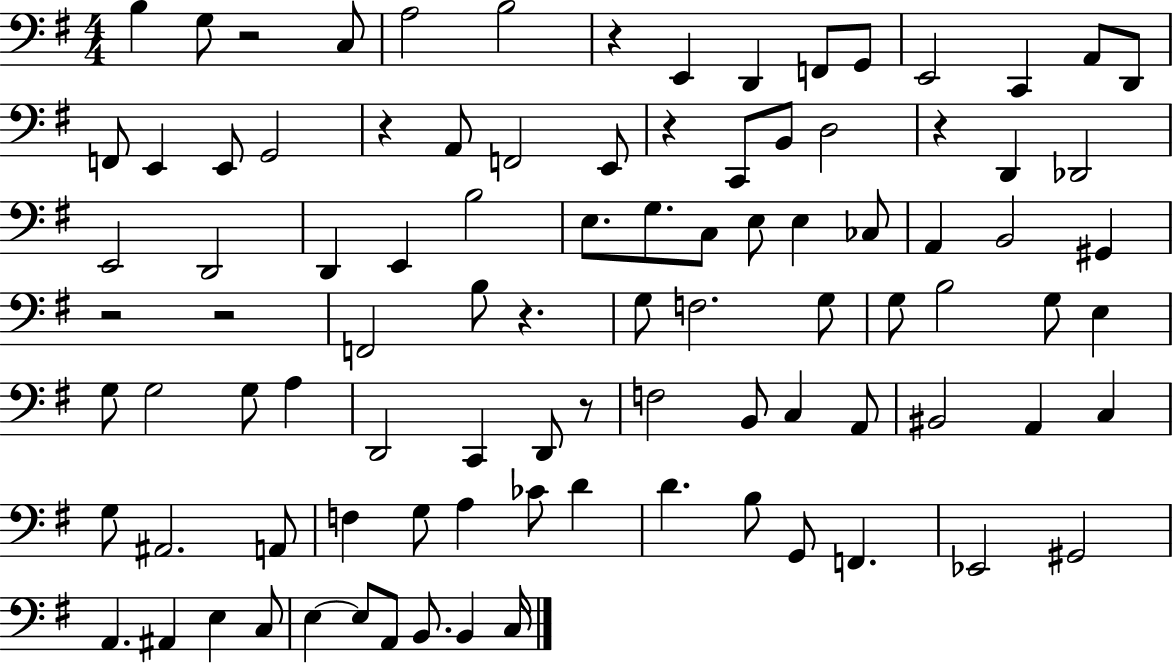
B3/q G3/e R/h C3/e A3/h B3/h R/q E2/q D2/q F2/e G2/e E2/h C2/q A2/e D2/e F2/e E2/q E2/e G2/h R/q A2/e F2/h E2/e R/q C2/e B2/e D3/h R/q D2/q Db2/h E2/h D2/h D2/q E2/q B3/h E3/e. G3/e. C3/e E3/e E3/q Cb3/e A2/q B2/h G#2/q R/h R/h F2/h B3/e R/q. G3/e F3/h. G3/e G3/e B3/h G3/e E3/q G3/e G3/h G3/e A3/q D2/h C2/q D2/e R/e F3/h B2/e C3/q A2/e B#2/h A2/q C3/q G3/e A#2/h. A2/e F3/q G3/e A3/q Cb4/e D4/q D4/q. B3/e G2/e F2/q. Eb2/h G#2/h A2/q. A#2/q E3/q C3/e E3/q E3/e A2/e B2/e. B2/q C3/s